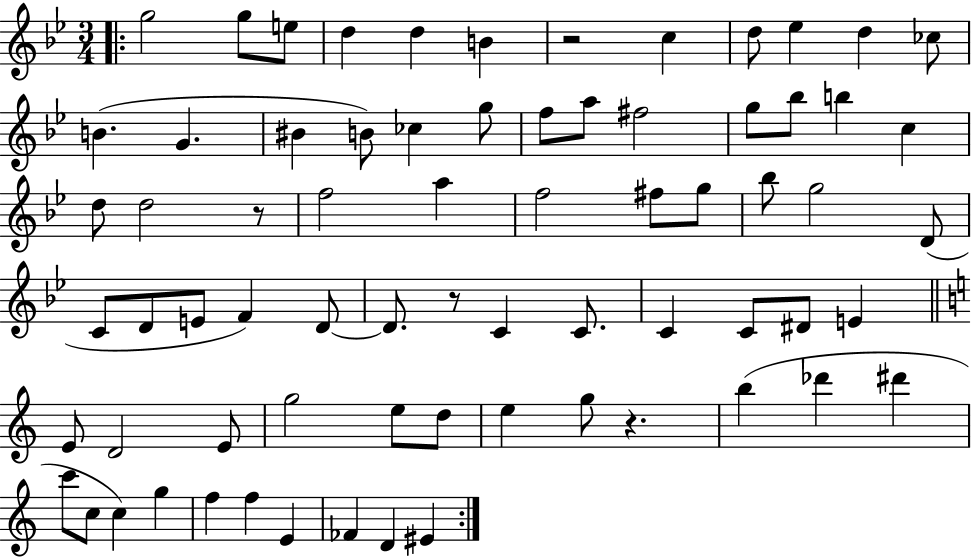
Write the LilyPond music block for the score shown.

{
  \clef treble
  \numericTimeSignature
  \time 3/4
  \key bes \major
  \repeat volta 2 { \bar ".|:" g''2 g''8 e''8 | d''4 d''4 b'4 | r2 c''4 | d''8 ees''4 d''4 ces''8 | \break b'4.( g'4. | bis'4 b'8) ces''4 g''8 | f''8 a''8 fis''2 | g''8 bes''8 b''4 c''4 | \break d''8 d''2 r8 | f''2 a''4 | f''2 fis''8 g''8 | bes''8 g''2 d'8( | \break c'8 d'8 e'8 f'4) d'8~ | d'8. r8 c'4 c'8. | c'4 c'8 dis'8 e'4 | \bar "||" \break \key c \major e'8 d'2 e'8 | g''2 e''8 d''8 | e''4 g''8 r4. | b''4( des'''4 dis'''4 | \break c'''8 c''8 c''4) g''4 | f''4 f''4 e'4 | fes'4 d'4 eis'4 | }
}